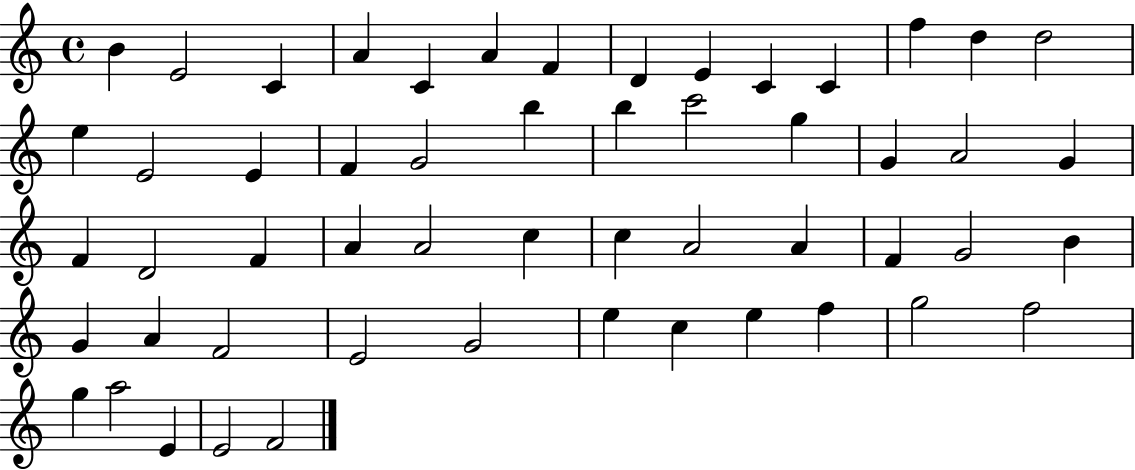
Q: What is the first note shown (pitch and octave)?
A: B4